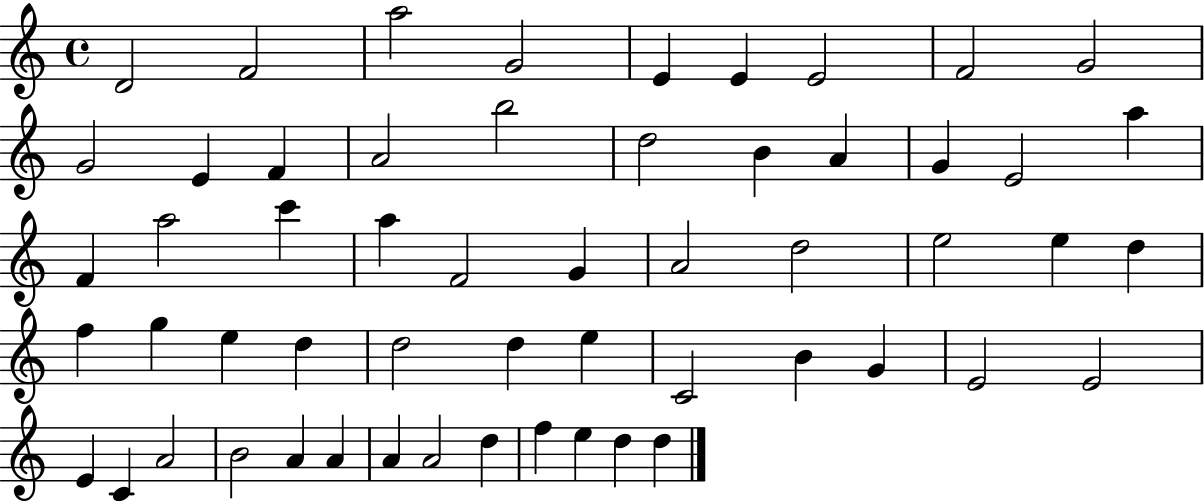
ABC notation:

X:1
T:
M:C
L:1/8
K:C
D4 F4 | a4 G4 | E2 E2 E4 | F4 G4 |
G4 E2 F2 | A4 b4 | d4 B2 A2 | G2 E4 a2 |
F2 a4 c'2 | a2 F4 G2 | A4 d4 | e4 e2 d2 |
f2 g2 e2 d2 | d4 d2 e2 | C4 B2 G2 | E4 E4 |
E2 C2 A4 | B4 A2 A2 | A2 A4 d2 | f2 e2 d2 d2 |]